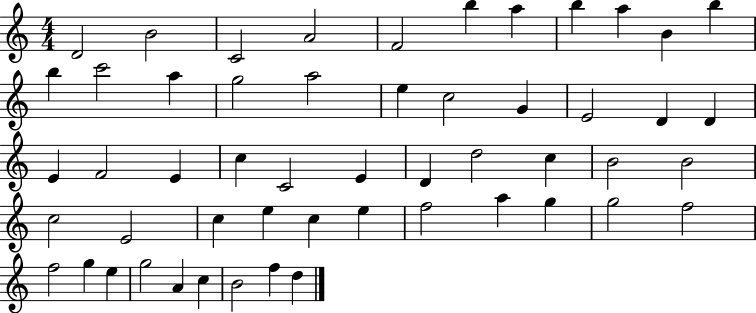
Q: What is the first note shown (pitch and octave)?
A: D4